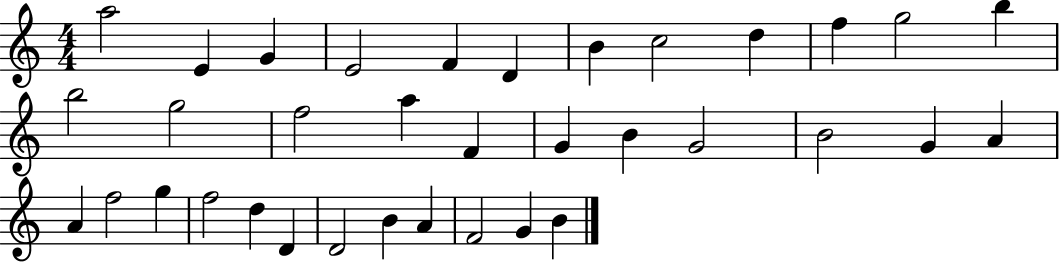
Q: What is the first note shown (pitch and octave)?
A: A5